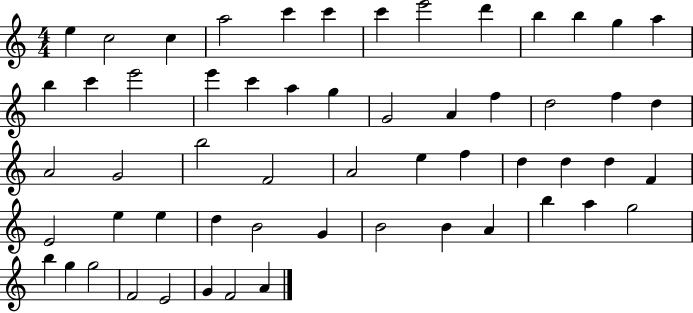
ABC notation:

X:1
T:
M:4/4
L:1/8
K:C
e2 c4 c2 | a4 c'2 c'2 | c'2 e'4 d'2 | b2 b2 g2 a2 |
b2 c'2 e'4 | e'2 c'2 a2 g2 | G4 A2 f2 | d4 f2 d2 |
A4 G4 | b4 F4 | A4 e2 f2 | d2 d2 d2 F2 |
E4 e2 e2 | d2 B4 G2 | B4 B2 A2 | b2 a2 g4 |
b2 g2 g4 | F4 E4 | G2 F4 A2 |]